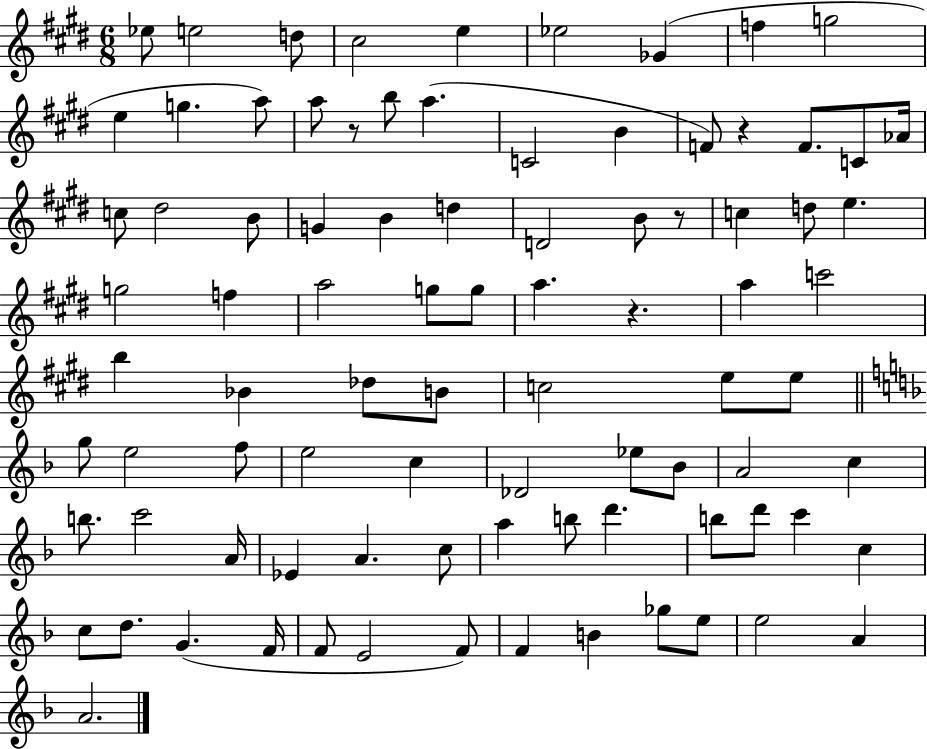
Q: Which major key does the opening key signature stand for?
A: E major